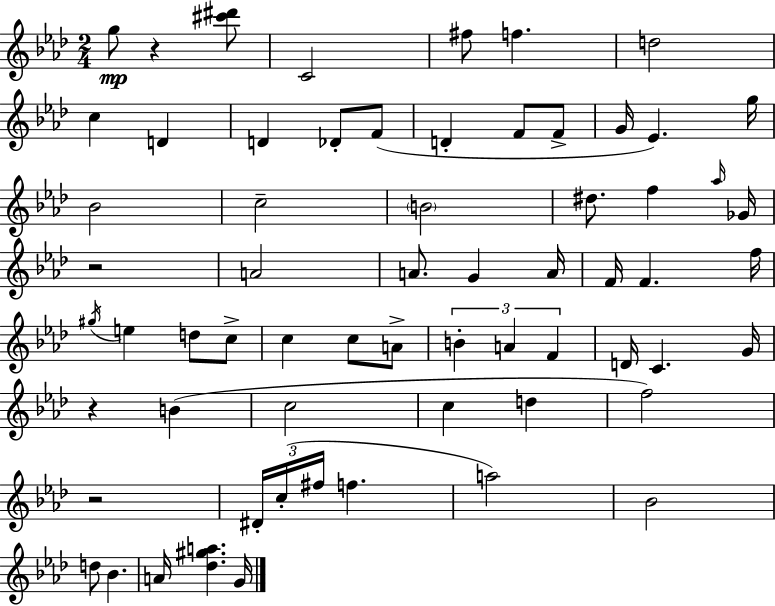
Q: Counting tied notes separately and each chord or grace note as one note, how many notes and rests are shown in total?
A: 64